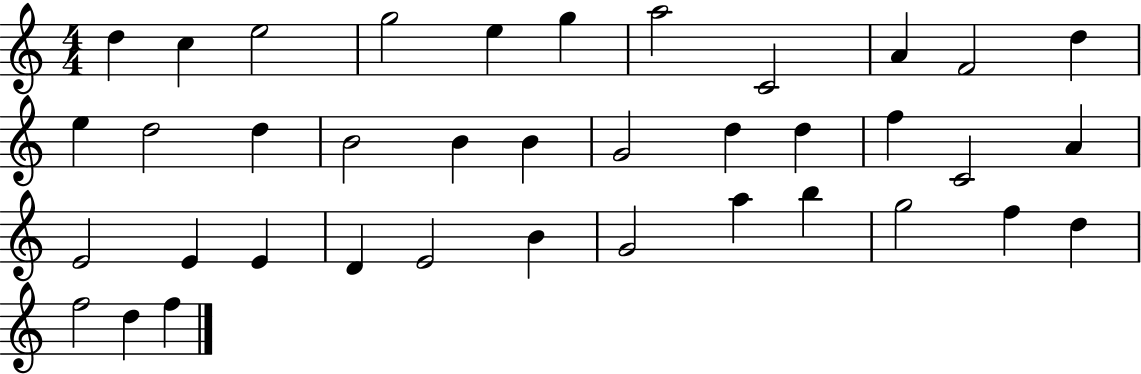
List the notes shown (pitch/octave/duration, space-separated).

D5/q C5/q E5/h G5/h E5/q G5/q A5/h C4/h A4/q F4/h D5/q E5/q D5/h D5/q B4/h B4/q B4/q G4/h D5/q D5/q F5/q C4/h A4/q E4/h E4/q E4/q D4/q E4/h B4/q G4/h A5/q B5/q G5/h F5/q D5/q F5/h D5/q F5/q